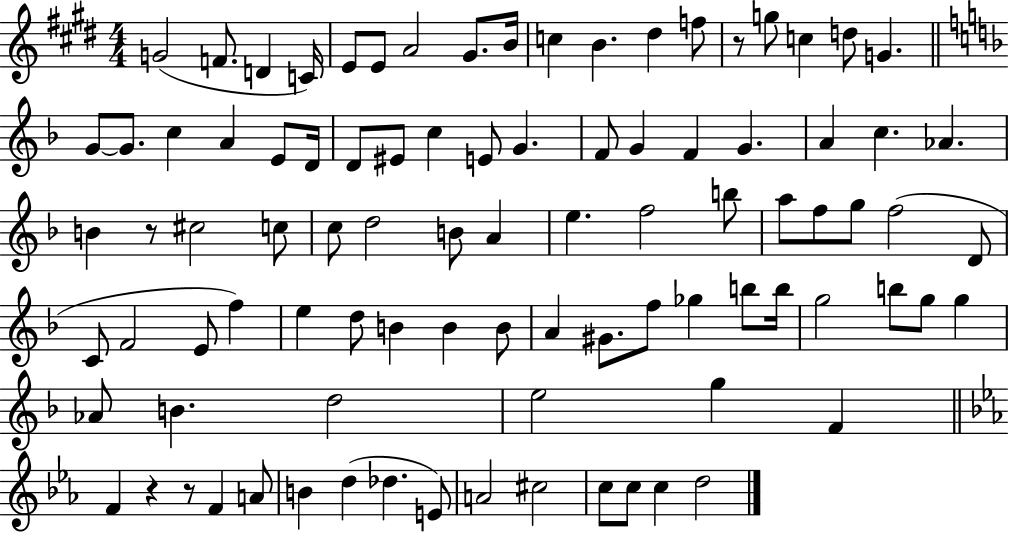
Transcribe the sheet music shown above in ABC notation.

X:1
T:
M:4/4
L:1/8
K:E
(=G4 =F3/2 =D2 =C/2) | E E A4 G3/2 B/2 | =c2 B3 d2 =f | z =g =c2 =d =G3 ||
K:F
G- G3/2 c2 A2 E D/2 | D ^E c2 =E G3 | F G2 F2 G3 | A2 c3 _A3 |
=B2 z ^c4 =c | c d4 =B A2 | e3 f4 =b | a f g (f4 D |
C F4 E f2) | e2 d =B2 =B2 =B | A2 ^G3/2 f _g2 =b =b/2 | g4 =b g g2 |
_A =B3 d4 | e4 g2 F2 ||
K:Cm
F2 z2 z F2 =A | =B2 (d2 _d3 =E) | =A4 ^c4 | c c c2 d4 |]